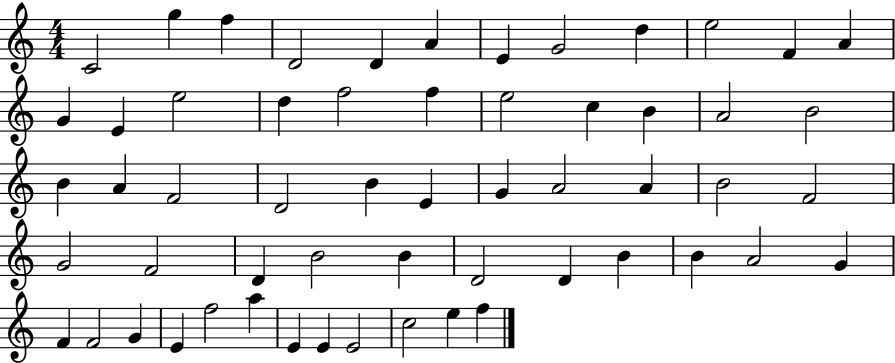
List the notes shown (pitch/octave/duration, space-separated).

C4/h G5/q F5/q D4/h D4/q A4/q E4/q G4/h D5/q E5/h F4/q A4/q G4/q E4/q E5/h D5/q F5/h F5/q E5/h C5/q B4/q A4/h B4/h B4/q A4/q F4/h D4/h B4/q E4/q G4/q A4/h A4/q B4/h F4/h G4/h F4/h D4/q B4/h B4/q D4/h D4/q B4/q B4/q A4/h G4/q F4/q F4/h G4/q E4/q F5/h A5/q E4/q E4/q E4/h C5/h E5/q F5/q